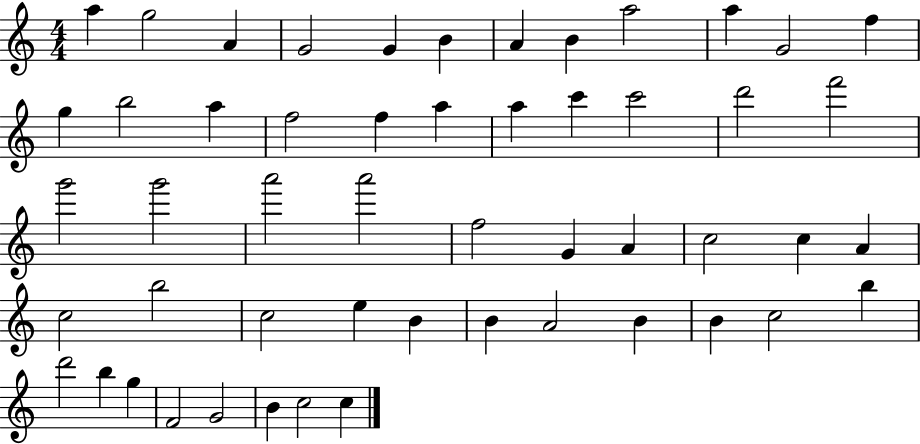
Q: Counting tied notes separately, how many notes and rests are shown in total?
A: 52